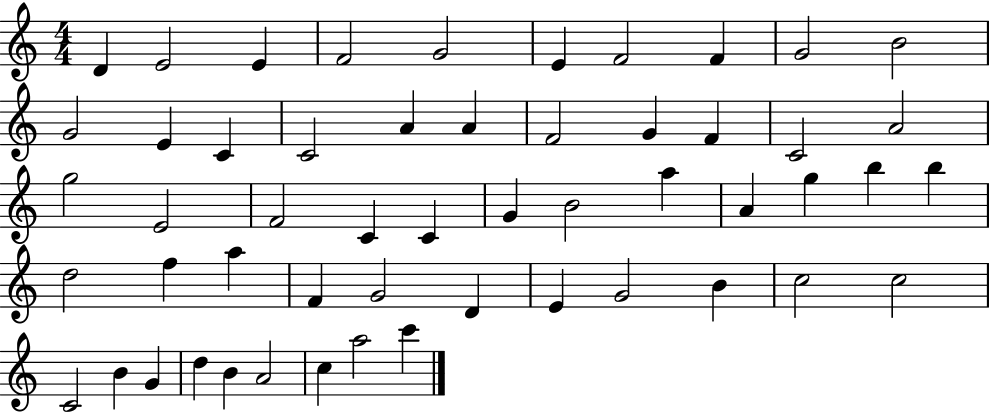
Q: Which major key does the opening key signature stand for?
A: C major